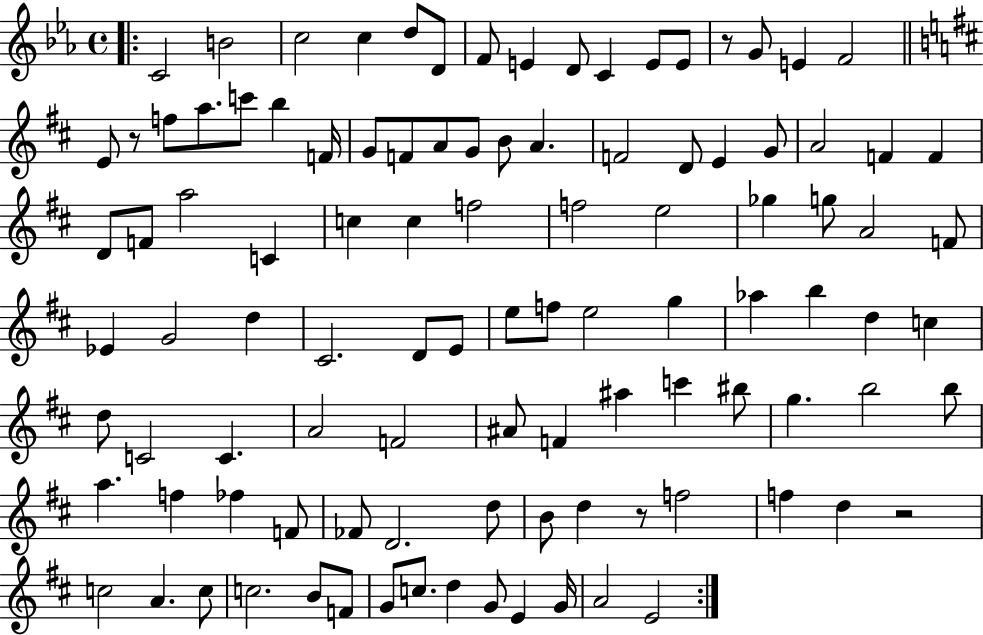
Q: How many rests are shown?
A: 4